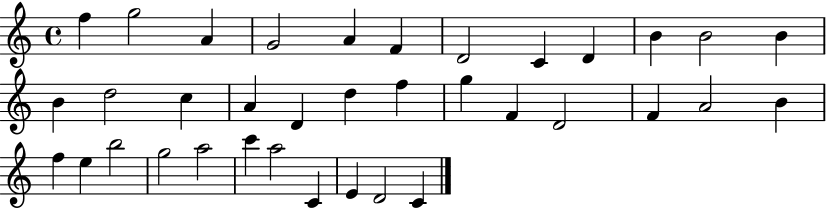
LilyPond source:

{
  \clef treble
  \time 4/4
  \defaultTimeSignature
  \key c \major
  f''4 g''2 a'4 | g'2 a'4 f'4 | d'2 c'4 d'4 | b'4 b'2 b'4 | \break b'4 d''2 c''4 | a'4 d'4 d''4 f''4 | g''4 f'4 d'2 | f'4 a'2 b'4 | \break f''4 e''4 b''2 | g''2 a''2 | c'''4 a''2 c'4 | e'4 d'2 c'4 | \break \bar "|."
}